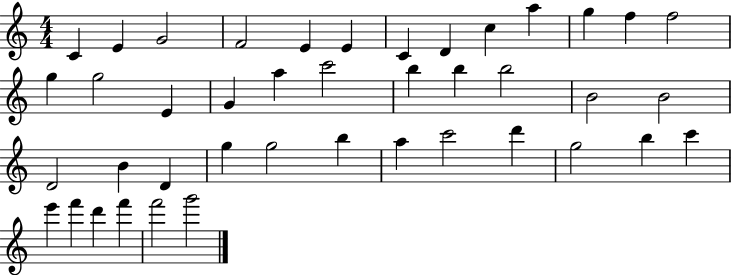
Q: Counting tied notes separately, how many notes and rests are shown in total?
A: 42